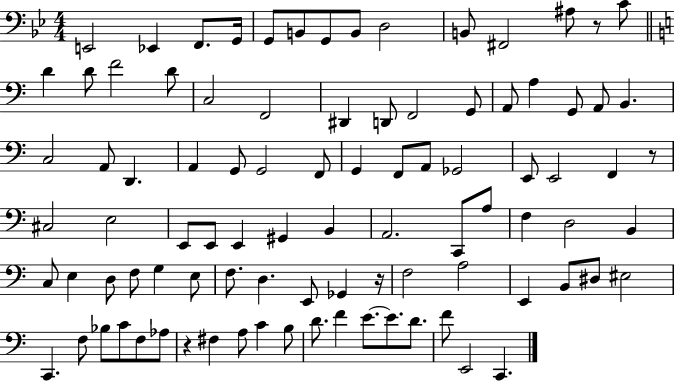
{
  \clef bass
  \numericTimeSignature
  \time 4/4
  \key bes \major
  e,2 ees,4 f,8. g,16 | g,8 b,8 g,8 b,8 d2 | b,8 fis,2 ais8 r8 c'8 | \bar "||" \break \key c \major d'4 d'8 f'2 d'8 | c2 f,2 | dis,4 d,8 f,2 g,8 | a,8 a4 g,8 a,8 b,4. | \break c2 a,8 d,4. | a,4 g,8 g,2 f,8 | g,4 f,8 a,8 ges,2 | e,8 e,2 f,4 r8 | \break cis2 e2 | e,8 e,8 e,4 gis,4 b,4 | a,2. c,8 a8 | f4 d2 b,4 | \break c8 e4 d8 f8 g4 e8 | f8. d4. e,8 ges,4 r16 | f2 a2 | e,4 b,8 dis8 eis2 | \break c,4. f8 bes8 c'8 f8 aes8 | r4 fis4 a8 c'4 b8 | d'8. f'4 e'8.~ e'8. d'8. | f'8 e,2 c,4. | \break \bar "|."
}